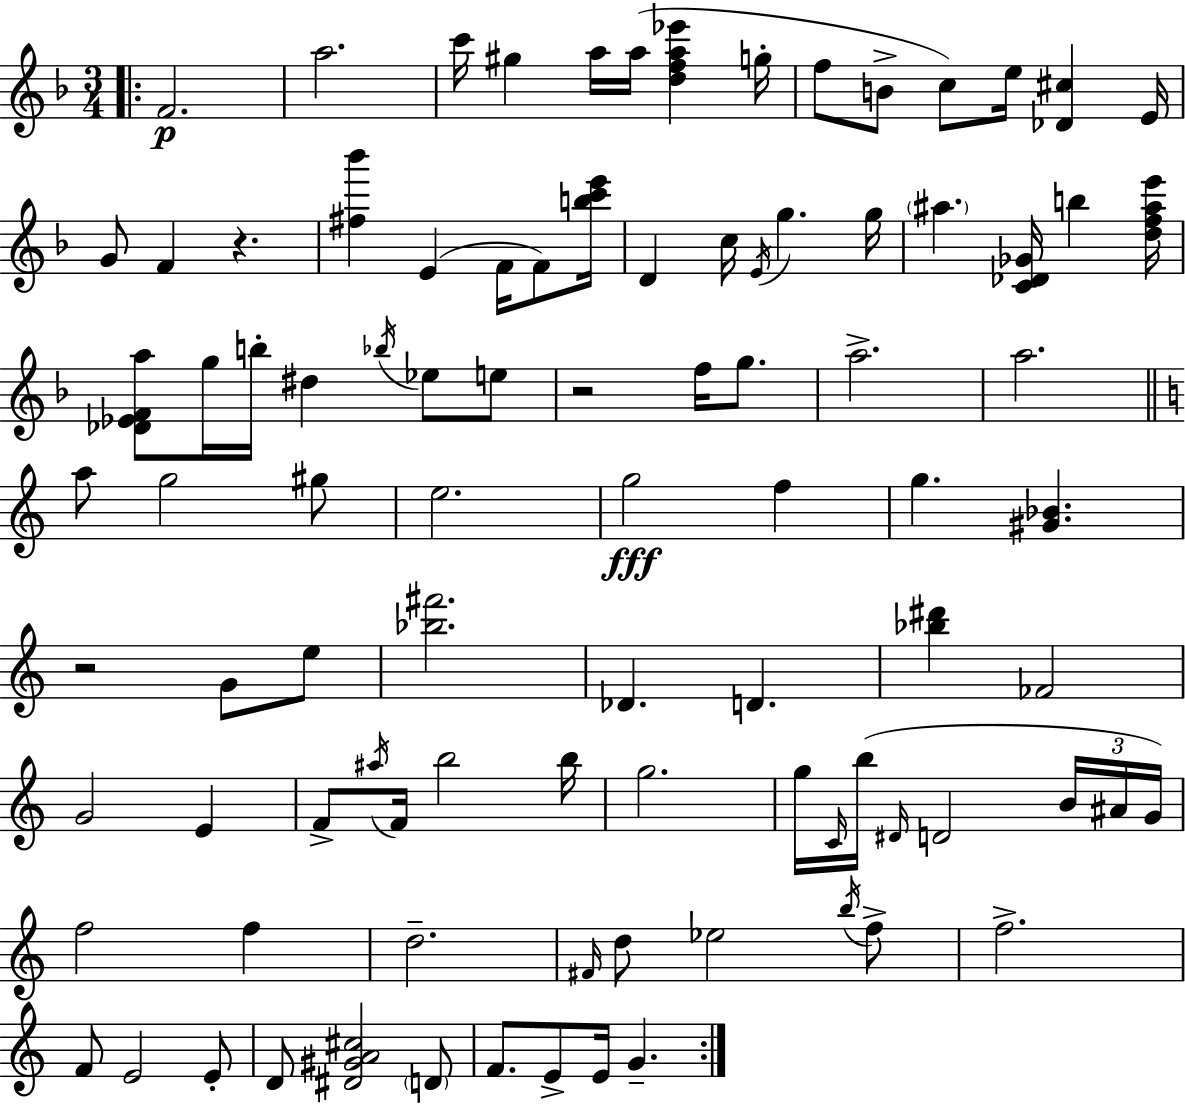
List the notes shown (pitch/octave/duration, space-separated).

F4/h. A5/h. C6/s G#5/q A5/s A5/s [D5,F5,A5,Eb6]/q G5/s F5/e B4/e C5/e E5/s [Db4,C#5]/q E4/s G4/e F4/q R/q. [F#5,Bb6]/q E4/q F4/s F4/e [B5,C6,E6]/s D4/q C5/s {E4/s} G5/q. G5/s A#5/q. [C4,Db4,Gb4]/s B5/q [D5,F5,A#5,E6]/s [Db4,Eb4,F4,A5]/e G5/s B5/s D#5/q {Bb5/s} Eb5/e E5/e R/h F5/s G5/e. A5/h. A5/h. A5/e G5/h G#5/e E5/h. G5/h F5/q G5/q. [G#4,Bb4]/q. R/h G4/e E5/e [Bb5,F#6]/h. Db4/q. D4/q. [Bb5,D#6]/q Fb4/h G4/h E4/q F4/e {A#5/s} F4/s B5/h B5/s G5/h. G5/s {C4/s} B5/s {D#4/s} D4/h 3(B4/s A#4/s G4/s) F5/h F5/q D5/h. {F#4/s} D5/e Eb5/h {B5/s} F5/e F5/h. F4/e E4/h E4/e D4/e [D#4,G#4,A4,C#5]/h D4/e F4/e. E4/e E4/s G4/q.